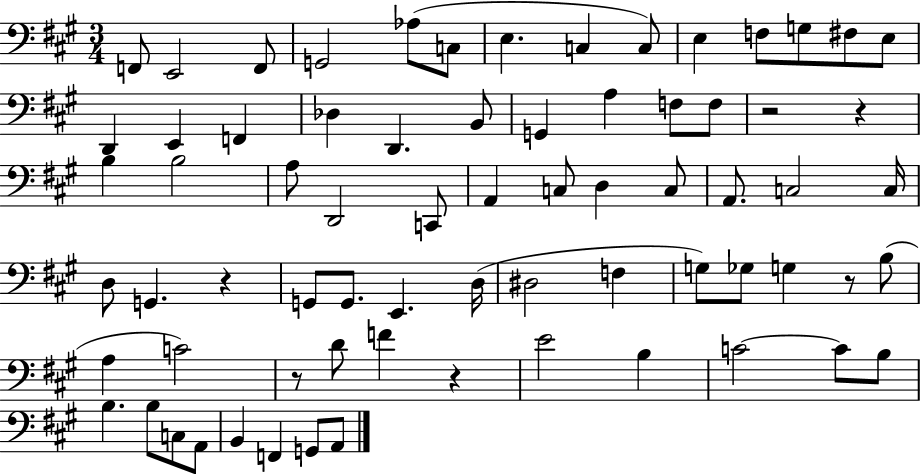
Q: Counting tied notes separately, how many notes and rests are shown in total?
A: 71